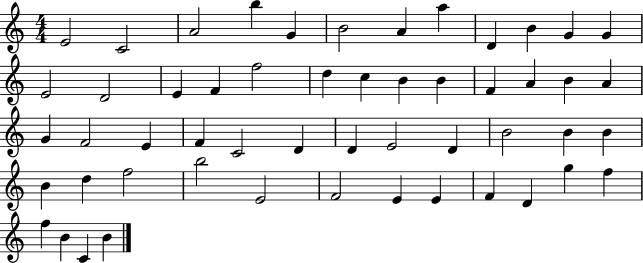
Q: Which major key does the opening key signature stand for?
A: C major